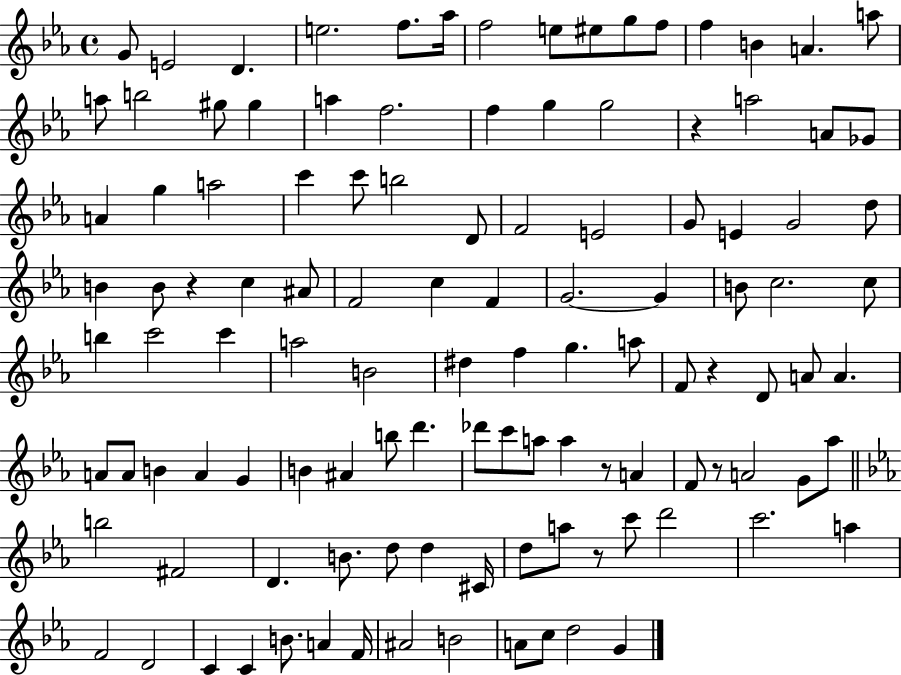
{
  \clef treble
  \time 4/4
  \defaultTimeSignature
  \key ees \major
  g'8 e'2 d'4. | e''2. f''8. aes''16 | f''2 e''8 eis''8 g''8 f''8 | f''4 b'4 a'4. a''8 | \break a''8 b''2 gis''8 gis''4 | a''4 f''2. | f''4 g''4 g''2 | r4 a''2 a'8 ges'8 | \break a'4 g''4 a''2 | c'''4 c'''8 b''2 d'8 | f'2 e'2 | g'8 e'4 g'2 d''8 | \break b'4 b'8 r4 c''4 ais'8 | f'2 c''4 f'4 | g'2.~ g'4 | b'8 c''2. c''8 | \break b''4 c'''2 c'''4 | a''2 b'2 | dis''4 f''4 g''4. a''8 | f'8 r4 d'8 a'8 a'4. | \break a'8 a'8 b'4 a'4 g'4 | b'4 ais'4 b''8 d'''4. | des'''8 c'''8 a''8 a''4 r8 a'4 | f'8 r8 a'2 g'8 aes''8 | \break \bar "||" \break \key ees \major b''2 fis'2 | d'4. b'8. d''8 d''4 cis'16 | d''8 a''8 r8 c'''8 d'''2 | c'''2. a''4 | \break f'2 d'2 | c'4 c'4 b'8. a'4 f'16 | ais'2 b'2 | a'8 c''8 d''2 g'4 | \break \bar "|."
}